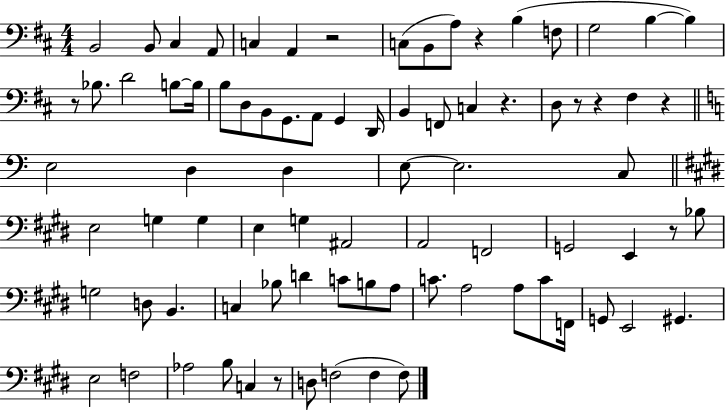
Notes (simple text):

B2/h B2/e C#3/q A2/e C3/q A2/q R/h C3/e B2/e A3/e R/q B3/q F3/e G3/h B3/q B3/q R/e Bb3/e. D4/h B3/e B3/s B3/e D3/e B2/e G2/e. A2/e G2/q D2/s B2/q F2/e C3/q R/q. D3/e R/e R/q F#3/q R/q E3/h D3/q D3/q E3/e E3/h. C3/e E3/h G3/q G3/q E3/q G3/q A#2/h A2/h F2/h G2/h E2/q R/e Bb3/e G3/h D3/e B2/q. C3/q Bb3/e D4/q C4/e B3/e A3/e C4/e. A3/h A3/e C4/e F2/s G2/e E2/h G#2/q. E3/h F3/h Ab3/h B3/e C3/q R/e D3/e F3/h F3/q F3/e